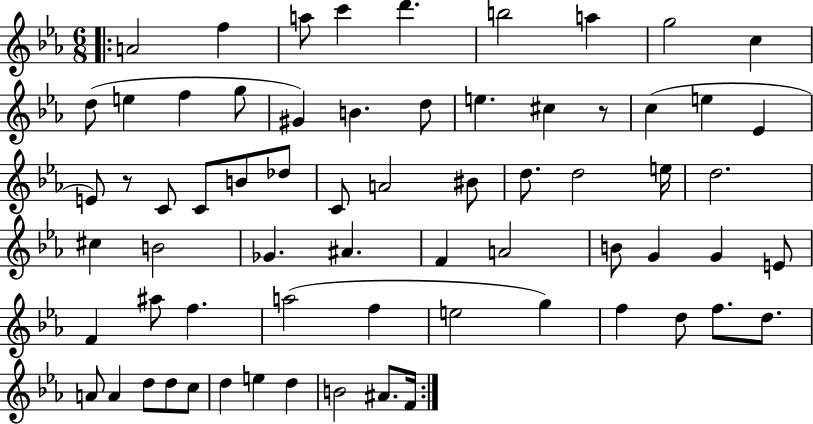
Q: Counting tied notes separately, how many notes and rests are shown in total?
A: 67